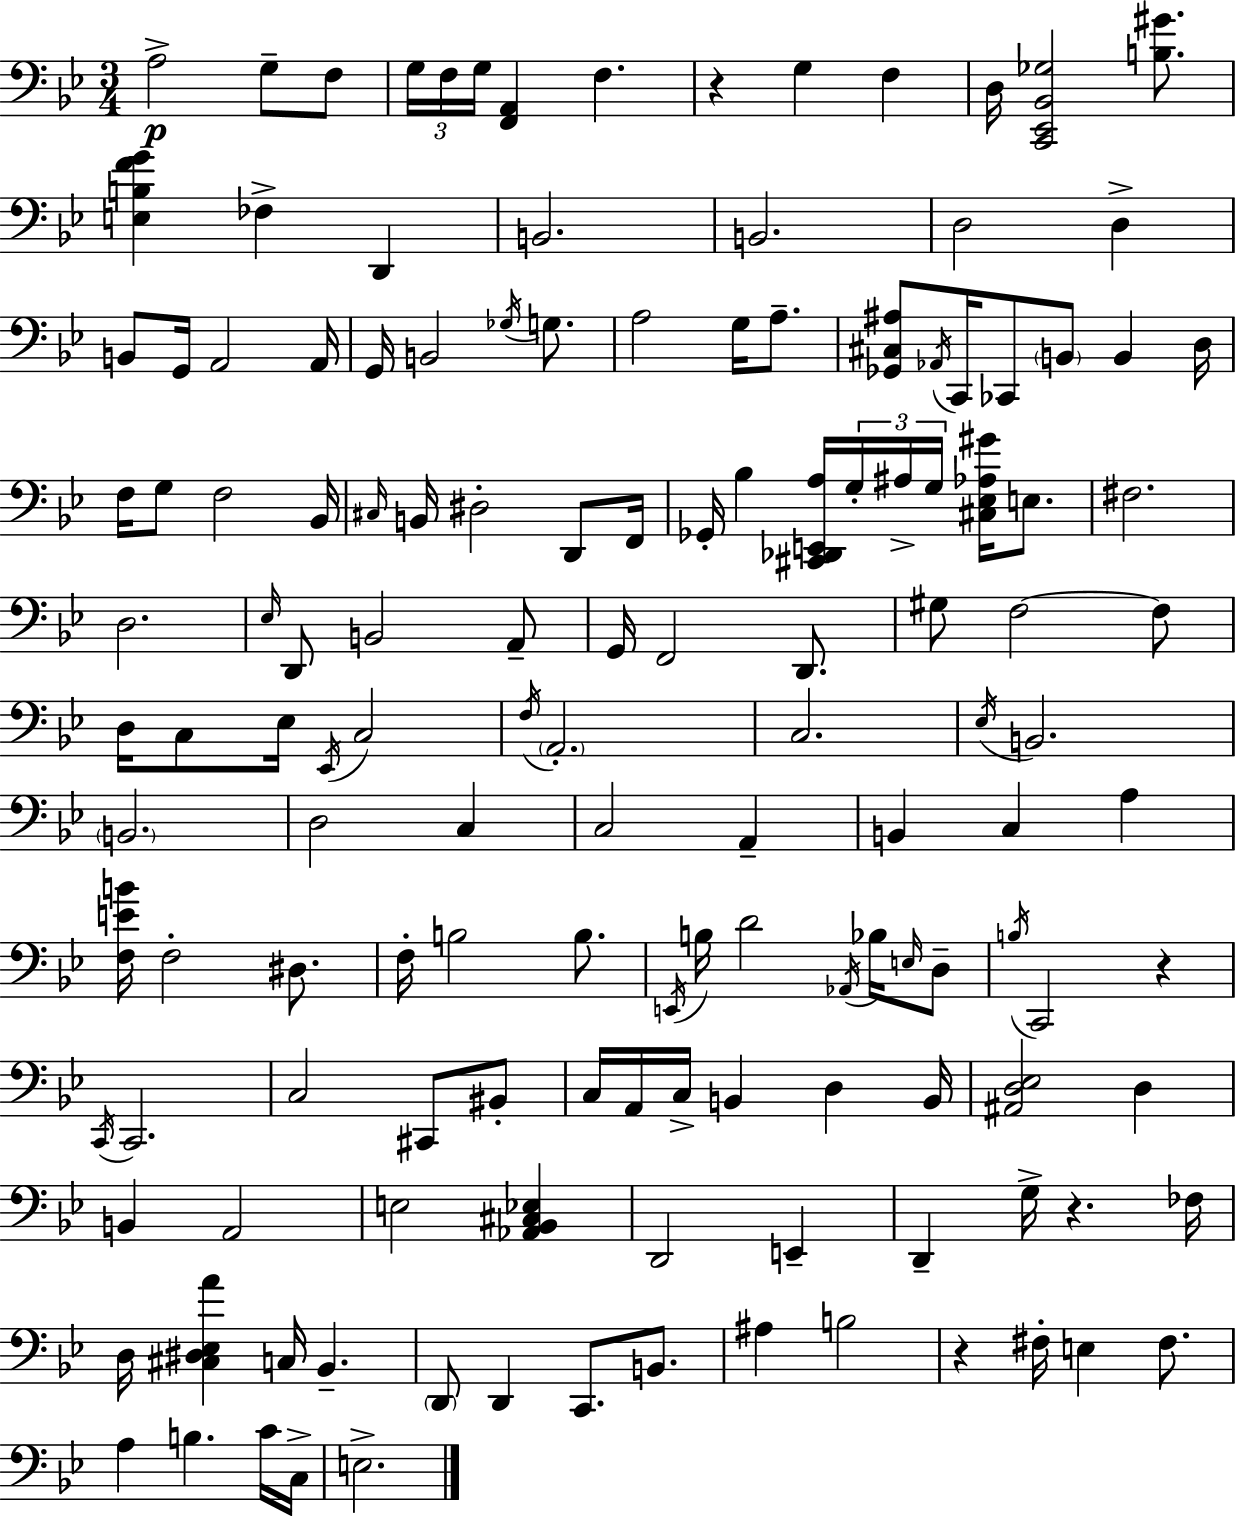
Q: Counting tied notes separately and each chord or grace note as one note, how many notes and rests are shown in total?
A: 144